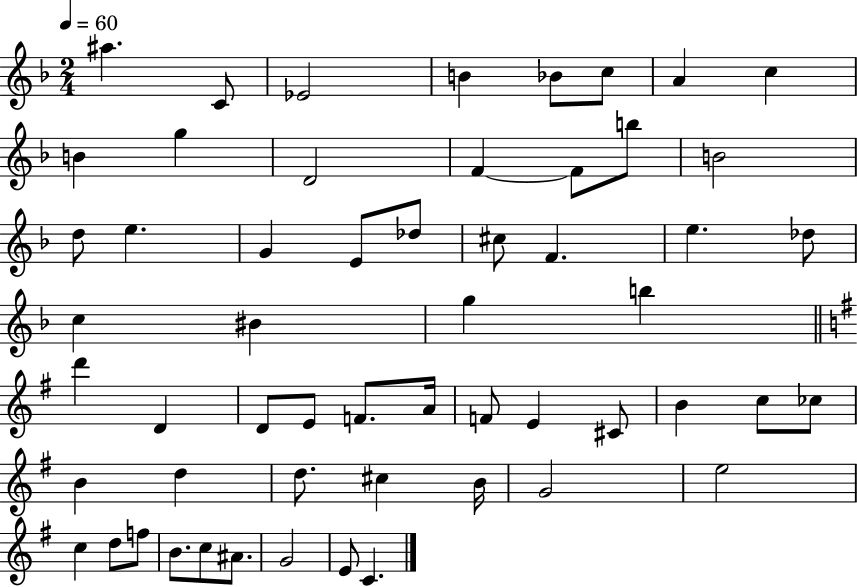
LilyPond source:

{
  \clef treble
  \numericTimeSignature
  \time 2/4
  \key f \major
  \tempo 4 = 60
  ais''4. c'8 | ees'2 | b'4 bes'8 c''8 | a'4 c''4 | \break b'4 g''4 | d'2 | f'4~ f'8 b''8 | b'2 | \break d''8 e''4. | g'4 e'8 des''8 | cis''8 f'4. | e''4. des''8 | \break c''4 bis'4 | g''4 b''4 | \bar "||" \break \key g \major d'''4 d'4 | d'8 e'8 f'8. a'16 | f'8 e'4 cis'8 | b'4 c''8 ces''8 | \break b'4 d''4 | d''8. cis''4 b'16 | g'2 | e''2 | \break c''4 d''8 f''8 | b'8. c''8 ais'8. | g'2 | e'8 c'4. | \break \bar "|."
}